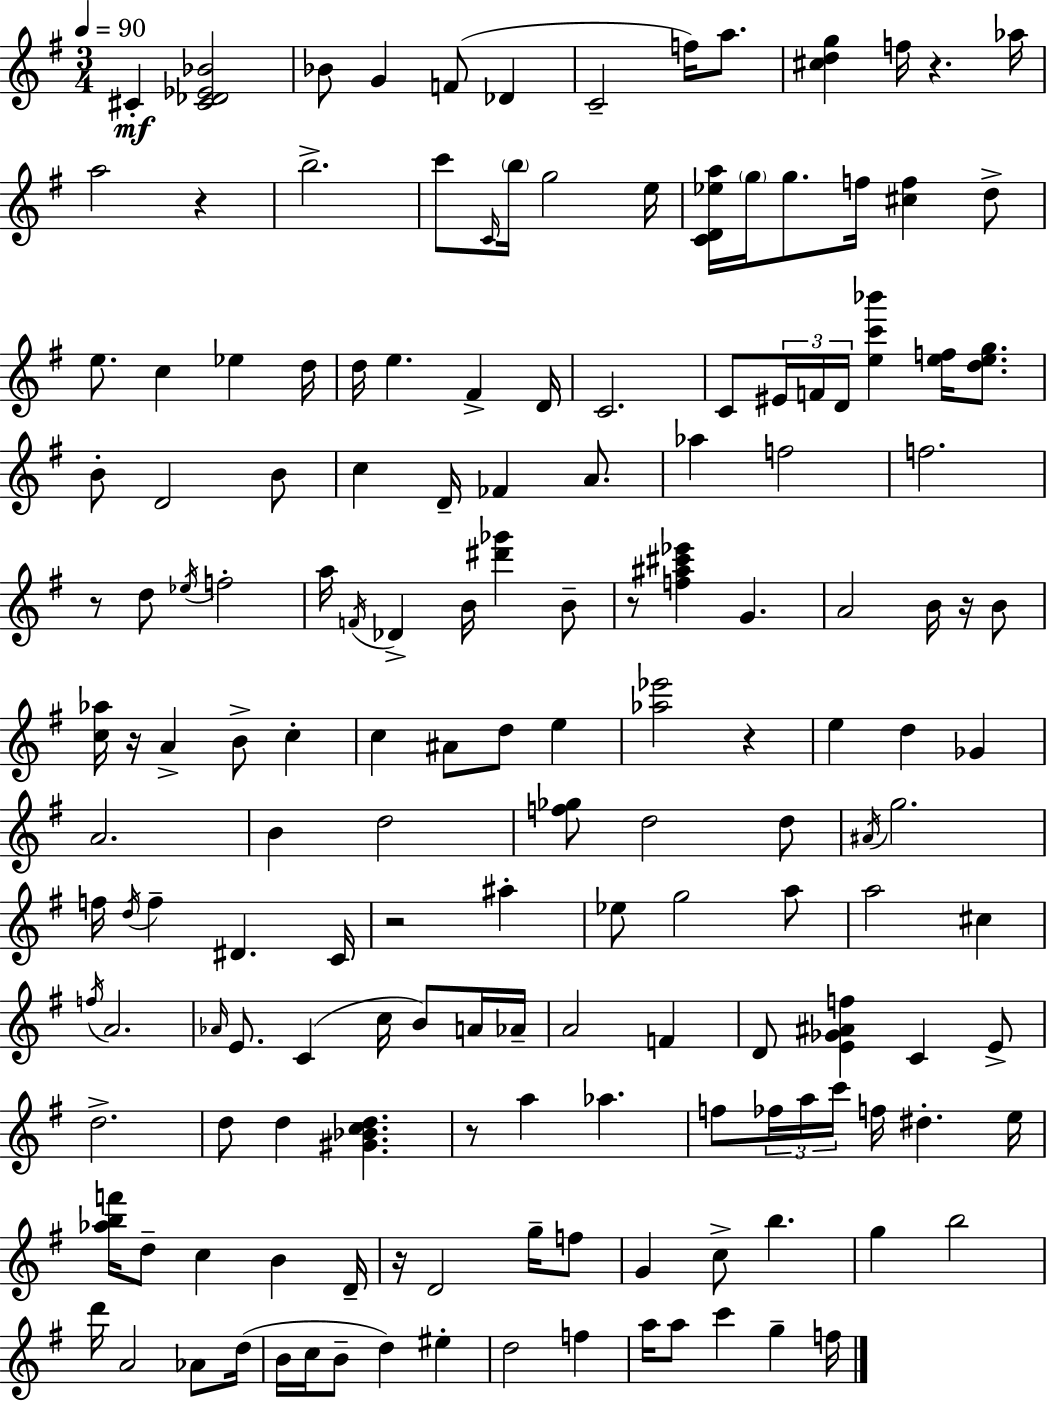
X:1
T:
M:3/4
L:1/8
Q:1/4=90
K:Em
!mf!.^C2 [^C_D_E_B]4 | _B G2 (=F _D2 | !tenuto!C4 =f/2) a3/2 | [^cdg]2 =f/2 z3 _a/2 |
a4 z2 | !accent!b6 | c' {C/2} b/2 g4 e/2 | [CD_ea]/2 g/2 g3/2 =f/2 [^c=f]2 !accent!d |
e3/2 c2 _e2 d/2 | d/2 e3 !accent!F2 D/2 | C6 | C (3^E/2 =F/2 D/2 [=ec'_b']2 [=e=f]/2 [d=eg]3/2 |
.B D4 B | c2 !tenuto!D/2 _F2 A3/2 | _a2 =f4 | =f6 |
z d {/_e/2} .=f4 | a/2 {/=F/2} !accent!_D2 B/2 [^d'_g']2 !tenuto!B | z [=f^a^c'_e']2 G3 | A4 B/2 z/2 B |
[c_a]/2 z/2 !accent!=A2 !accent!B .c2 | c2 ^A d e2 | [_a_e']4 z2 | e2 d2 _G2 |
A6 | B2 d4 | [=f_g] d4 d | {/^A/2} g6 |
=f/2 {/d/2} !tenuto!=f2 ^D3 C/2 | z4 .^a2 | _e g4 a | a4 ^c2 |
{/=f/2} A6 | {_A/2} E3/2 (C2 c/2 B) =A/2 !tenuto!_A/2 | A4 =F2 | D [E_G^A=f]2 C2 !accent!E |
!accent!d6 | d d2 [^G_Bcd]3 | z a2 _a3 | =f (3_f/2 a/2 c'/2 =f/2 .^d3 e/2 |
[_ab=f']/2 !tenuto!d c2 B2 !tenuto!D/2 | z/2 D4 !tenuto!g/2 =f | G2 !accent!c b3 | g2 b4 |
d'/2 A4 _A (d/2 | B/2 c/2 !tenuto!B d2) .^e2 | d4 =f2 | a/2 a c'2 !tenuto!g2 =f/2 |]